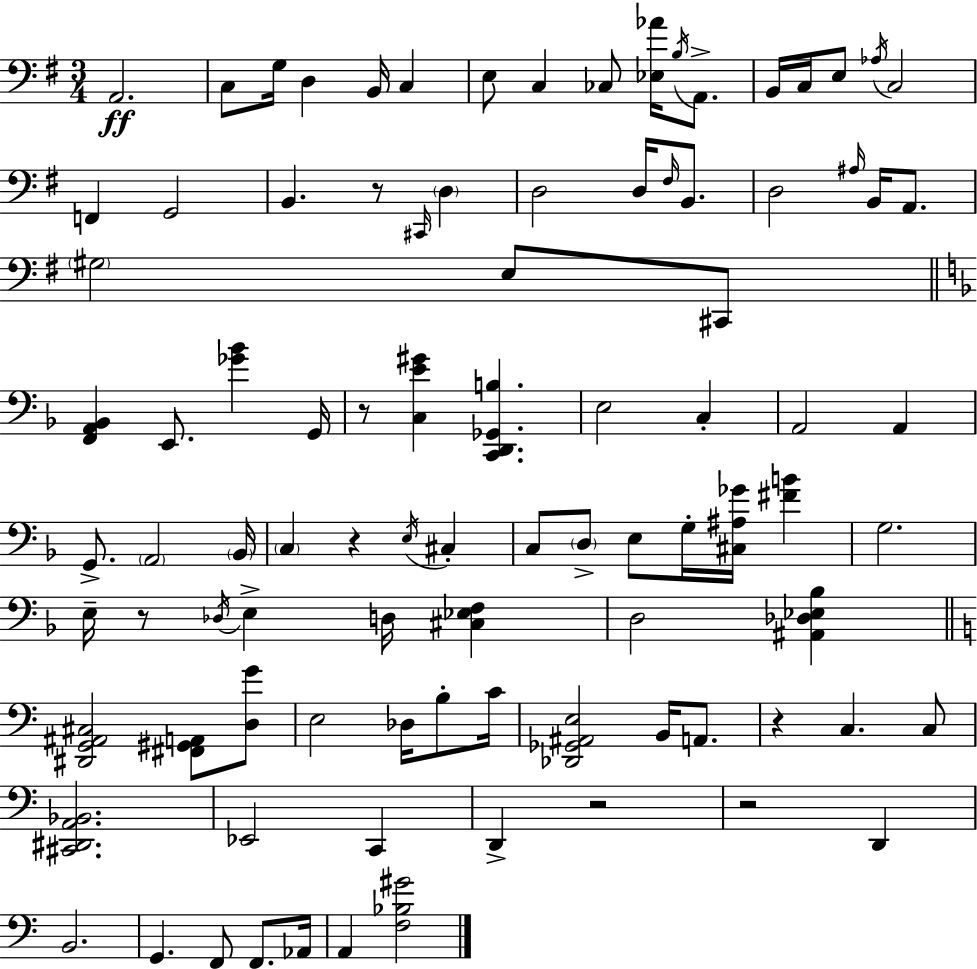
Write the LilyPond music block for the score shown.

{
  \clef bass
  \numericTimeSignature
  \time 3/4
  \key e \minor
  a,2.\ff | c8 g16 d4 b,16 c4 | e8 c4 ces8 <ees aes'>16 \acciaccatura { b16 } a,8.-> | b,16 c16 e8 \acciaccatura { aes16 } c2 | \break f,4 g,2 | b,4. r8 \grace { cis,16 } \parenthesize d4 | d2 d16 \grace { fis16 } b,8. | d2 \grace { ais16 } b,16 a,8. | \break \parenthesize gis2 e8 cis,8 | \bar "||" \break \key f \major <f, a, bes,>4 e,8. <ges' bes'>4 g,16 | r8 <c e' gis'>4 <c, d, ges, b>4. | e2 c4-. | a,2 a,4 | \break g,8.-> \parenthesize a,2 \parenthesize bes,16 | \parenthesize c4 r4 \acciaccatura { e16 } cis4-. | c8 \parenthesize d8-> e8 g16-. <cis ais ges'>16 <fis' b'>4 | g2. | \break e16-- r8 \acciaccatura { des16 } e4-> d16 <cis ees f>4 | d2 <ais, des ees bes>4 | \bar "||" \break \key c \major <dis, g, ais, cis>2 <fis, gis, a,>8 <d g'>8 | e2 des16 b8-. c'16 | <des, ges, ais, e>2 b,16 a,8. | r4 c4. c8 | \break <cis, dis, a, bes,>2. | ees,2 c,4 | d,4-> r2 | r2 d,4 | \break b,2. | g,4. f,8 f,8. aes,16 | a,4 <f bes gis'>2 | \bar "|."
}